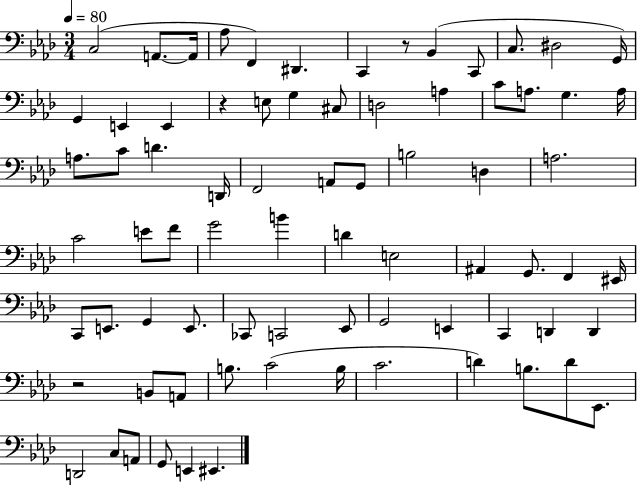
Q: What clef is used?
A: bass